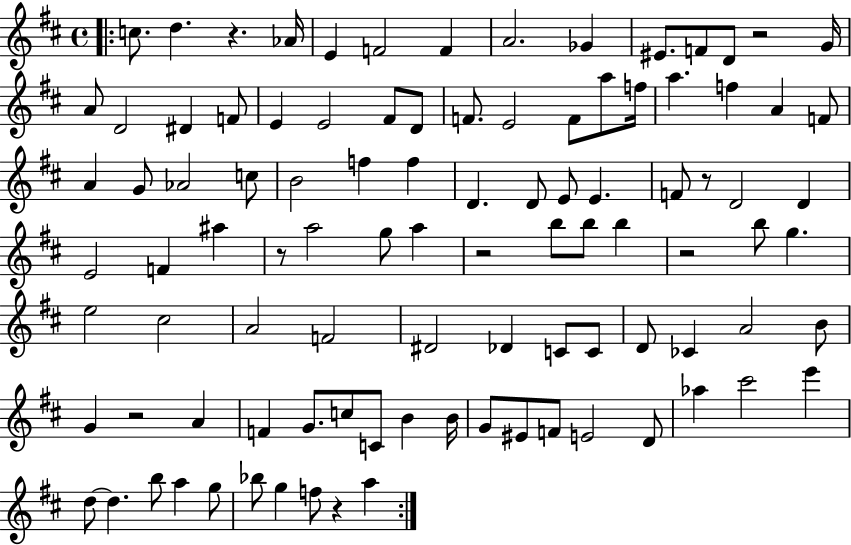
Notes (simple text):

C5/e. D5/q. R/q. Ab4/s E4/q F4/h F4/q A4/h. Gb4/q E#4/e. F4/e D4/e R/h G4/s A4/e D4/h D#4/q F4/e E4/q E4/h F#4/e D4/e F4/e. E4/h F4/e A5/e F5/s A5/q. F5/q A4/q F4/e A4/q G4/e Ab4/h C5/e B4/h F5/q F5/q D4/q. D4/e E4/e E4/q. F4/e R/e D4/h D4/q E4/h F4/q A#5/q R/e A5/h G5/e A5/q R/h B5/e B5/e B5/q R/h B5/e G5/q. E5/h C#5/h A4/h F4/h D#4/h Db4/q C4/e C4/e D4/e Cb4/q A4/h B4/e G4/q R/h A4/q F4/q G4/e. C5/e C4/e B4/q B4/s G4/e E#4/e F4/e E4/h D4/e Ab5/q C#6/h E6/q D5/e D5/q. B5/e A5/q G5/e Bb5/e G5/q F5/e R/q A5/q